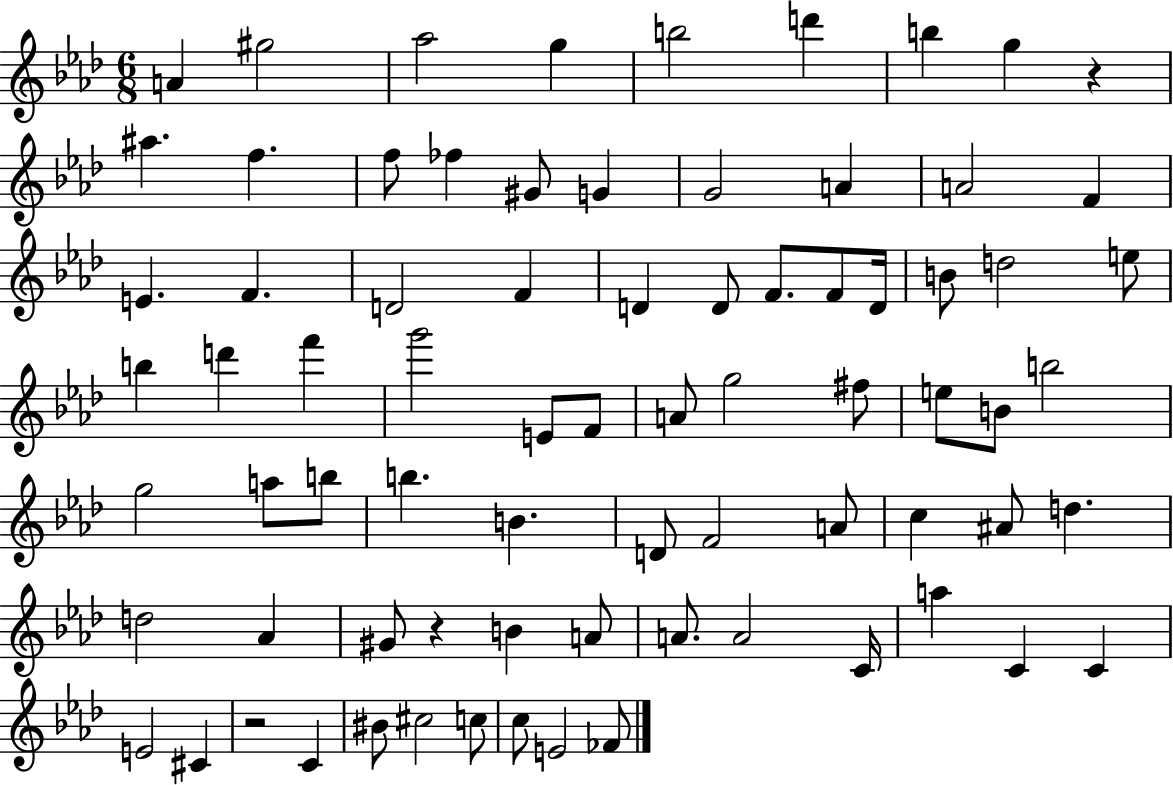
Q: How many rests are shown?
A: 3